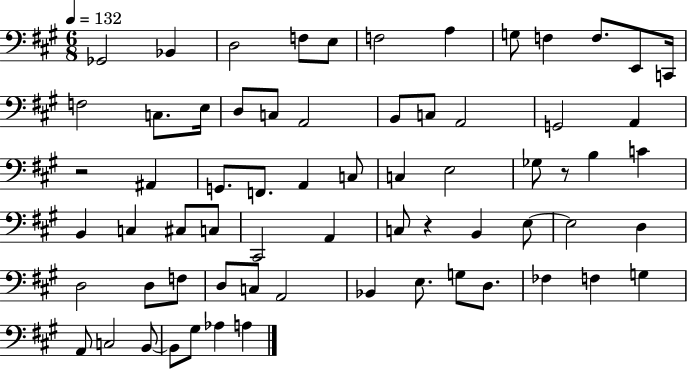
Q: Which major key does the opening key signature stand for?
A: A major